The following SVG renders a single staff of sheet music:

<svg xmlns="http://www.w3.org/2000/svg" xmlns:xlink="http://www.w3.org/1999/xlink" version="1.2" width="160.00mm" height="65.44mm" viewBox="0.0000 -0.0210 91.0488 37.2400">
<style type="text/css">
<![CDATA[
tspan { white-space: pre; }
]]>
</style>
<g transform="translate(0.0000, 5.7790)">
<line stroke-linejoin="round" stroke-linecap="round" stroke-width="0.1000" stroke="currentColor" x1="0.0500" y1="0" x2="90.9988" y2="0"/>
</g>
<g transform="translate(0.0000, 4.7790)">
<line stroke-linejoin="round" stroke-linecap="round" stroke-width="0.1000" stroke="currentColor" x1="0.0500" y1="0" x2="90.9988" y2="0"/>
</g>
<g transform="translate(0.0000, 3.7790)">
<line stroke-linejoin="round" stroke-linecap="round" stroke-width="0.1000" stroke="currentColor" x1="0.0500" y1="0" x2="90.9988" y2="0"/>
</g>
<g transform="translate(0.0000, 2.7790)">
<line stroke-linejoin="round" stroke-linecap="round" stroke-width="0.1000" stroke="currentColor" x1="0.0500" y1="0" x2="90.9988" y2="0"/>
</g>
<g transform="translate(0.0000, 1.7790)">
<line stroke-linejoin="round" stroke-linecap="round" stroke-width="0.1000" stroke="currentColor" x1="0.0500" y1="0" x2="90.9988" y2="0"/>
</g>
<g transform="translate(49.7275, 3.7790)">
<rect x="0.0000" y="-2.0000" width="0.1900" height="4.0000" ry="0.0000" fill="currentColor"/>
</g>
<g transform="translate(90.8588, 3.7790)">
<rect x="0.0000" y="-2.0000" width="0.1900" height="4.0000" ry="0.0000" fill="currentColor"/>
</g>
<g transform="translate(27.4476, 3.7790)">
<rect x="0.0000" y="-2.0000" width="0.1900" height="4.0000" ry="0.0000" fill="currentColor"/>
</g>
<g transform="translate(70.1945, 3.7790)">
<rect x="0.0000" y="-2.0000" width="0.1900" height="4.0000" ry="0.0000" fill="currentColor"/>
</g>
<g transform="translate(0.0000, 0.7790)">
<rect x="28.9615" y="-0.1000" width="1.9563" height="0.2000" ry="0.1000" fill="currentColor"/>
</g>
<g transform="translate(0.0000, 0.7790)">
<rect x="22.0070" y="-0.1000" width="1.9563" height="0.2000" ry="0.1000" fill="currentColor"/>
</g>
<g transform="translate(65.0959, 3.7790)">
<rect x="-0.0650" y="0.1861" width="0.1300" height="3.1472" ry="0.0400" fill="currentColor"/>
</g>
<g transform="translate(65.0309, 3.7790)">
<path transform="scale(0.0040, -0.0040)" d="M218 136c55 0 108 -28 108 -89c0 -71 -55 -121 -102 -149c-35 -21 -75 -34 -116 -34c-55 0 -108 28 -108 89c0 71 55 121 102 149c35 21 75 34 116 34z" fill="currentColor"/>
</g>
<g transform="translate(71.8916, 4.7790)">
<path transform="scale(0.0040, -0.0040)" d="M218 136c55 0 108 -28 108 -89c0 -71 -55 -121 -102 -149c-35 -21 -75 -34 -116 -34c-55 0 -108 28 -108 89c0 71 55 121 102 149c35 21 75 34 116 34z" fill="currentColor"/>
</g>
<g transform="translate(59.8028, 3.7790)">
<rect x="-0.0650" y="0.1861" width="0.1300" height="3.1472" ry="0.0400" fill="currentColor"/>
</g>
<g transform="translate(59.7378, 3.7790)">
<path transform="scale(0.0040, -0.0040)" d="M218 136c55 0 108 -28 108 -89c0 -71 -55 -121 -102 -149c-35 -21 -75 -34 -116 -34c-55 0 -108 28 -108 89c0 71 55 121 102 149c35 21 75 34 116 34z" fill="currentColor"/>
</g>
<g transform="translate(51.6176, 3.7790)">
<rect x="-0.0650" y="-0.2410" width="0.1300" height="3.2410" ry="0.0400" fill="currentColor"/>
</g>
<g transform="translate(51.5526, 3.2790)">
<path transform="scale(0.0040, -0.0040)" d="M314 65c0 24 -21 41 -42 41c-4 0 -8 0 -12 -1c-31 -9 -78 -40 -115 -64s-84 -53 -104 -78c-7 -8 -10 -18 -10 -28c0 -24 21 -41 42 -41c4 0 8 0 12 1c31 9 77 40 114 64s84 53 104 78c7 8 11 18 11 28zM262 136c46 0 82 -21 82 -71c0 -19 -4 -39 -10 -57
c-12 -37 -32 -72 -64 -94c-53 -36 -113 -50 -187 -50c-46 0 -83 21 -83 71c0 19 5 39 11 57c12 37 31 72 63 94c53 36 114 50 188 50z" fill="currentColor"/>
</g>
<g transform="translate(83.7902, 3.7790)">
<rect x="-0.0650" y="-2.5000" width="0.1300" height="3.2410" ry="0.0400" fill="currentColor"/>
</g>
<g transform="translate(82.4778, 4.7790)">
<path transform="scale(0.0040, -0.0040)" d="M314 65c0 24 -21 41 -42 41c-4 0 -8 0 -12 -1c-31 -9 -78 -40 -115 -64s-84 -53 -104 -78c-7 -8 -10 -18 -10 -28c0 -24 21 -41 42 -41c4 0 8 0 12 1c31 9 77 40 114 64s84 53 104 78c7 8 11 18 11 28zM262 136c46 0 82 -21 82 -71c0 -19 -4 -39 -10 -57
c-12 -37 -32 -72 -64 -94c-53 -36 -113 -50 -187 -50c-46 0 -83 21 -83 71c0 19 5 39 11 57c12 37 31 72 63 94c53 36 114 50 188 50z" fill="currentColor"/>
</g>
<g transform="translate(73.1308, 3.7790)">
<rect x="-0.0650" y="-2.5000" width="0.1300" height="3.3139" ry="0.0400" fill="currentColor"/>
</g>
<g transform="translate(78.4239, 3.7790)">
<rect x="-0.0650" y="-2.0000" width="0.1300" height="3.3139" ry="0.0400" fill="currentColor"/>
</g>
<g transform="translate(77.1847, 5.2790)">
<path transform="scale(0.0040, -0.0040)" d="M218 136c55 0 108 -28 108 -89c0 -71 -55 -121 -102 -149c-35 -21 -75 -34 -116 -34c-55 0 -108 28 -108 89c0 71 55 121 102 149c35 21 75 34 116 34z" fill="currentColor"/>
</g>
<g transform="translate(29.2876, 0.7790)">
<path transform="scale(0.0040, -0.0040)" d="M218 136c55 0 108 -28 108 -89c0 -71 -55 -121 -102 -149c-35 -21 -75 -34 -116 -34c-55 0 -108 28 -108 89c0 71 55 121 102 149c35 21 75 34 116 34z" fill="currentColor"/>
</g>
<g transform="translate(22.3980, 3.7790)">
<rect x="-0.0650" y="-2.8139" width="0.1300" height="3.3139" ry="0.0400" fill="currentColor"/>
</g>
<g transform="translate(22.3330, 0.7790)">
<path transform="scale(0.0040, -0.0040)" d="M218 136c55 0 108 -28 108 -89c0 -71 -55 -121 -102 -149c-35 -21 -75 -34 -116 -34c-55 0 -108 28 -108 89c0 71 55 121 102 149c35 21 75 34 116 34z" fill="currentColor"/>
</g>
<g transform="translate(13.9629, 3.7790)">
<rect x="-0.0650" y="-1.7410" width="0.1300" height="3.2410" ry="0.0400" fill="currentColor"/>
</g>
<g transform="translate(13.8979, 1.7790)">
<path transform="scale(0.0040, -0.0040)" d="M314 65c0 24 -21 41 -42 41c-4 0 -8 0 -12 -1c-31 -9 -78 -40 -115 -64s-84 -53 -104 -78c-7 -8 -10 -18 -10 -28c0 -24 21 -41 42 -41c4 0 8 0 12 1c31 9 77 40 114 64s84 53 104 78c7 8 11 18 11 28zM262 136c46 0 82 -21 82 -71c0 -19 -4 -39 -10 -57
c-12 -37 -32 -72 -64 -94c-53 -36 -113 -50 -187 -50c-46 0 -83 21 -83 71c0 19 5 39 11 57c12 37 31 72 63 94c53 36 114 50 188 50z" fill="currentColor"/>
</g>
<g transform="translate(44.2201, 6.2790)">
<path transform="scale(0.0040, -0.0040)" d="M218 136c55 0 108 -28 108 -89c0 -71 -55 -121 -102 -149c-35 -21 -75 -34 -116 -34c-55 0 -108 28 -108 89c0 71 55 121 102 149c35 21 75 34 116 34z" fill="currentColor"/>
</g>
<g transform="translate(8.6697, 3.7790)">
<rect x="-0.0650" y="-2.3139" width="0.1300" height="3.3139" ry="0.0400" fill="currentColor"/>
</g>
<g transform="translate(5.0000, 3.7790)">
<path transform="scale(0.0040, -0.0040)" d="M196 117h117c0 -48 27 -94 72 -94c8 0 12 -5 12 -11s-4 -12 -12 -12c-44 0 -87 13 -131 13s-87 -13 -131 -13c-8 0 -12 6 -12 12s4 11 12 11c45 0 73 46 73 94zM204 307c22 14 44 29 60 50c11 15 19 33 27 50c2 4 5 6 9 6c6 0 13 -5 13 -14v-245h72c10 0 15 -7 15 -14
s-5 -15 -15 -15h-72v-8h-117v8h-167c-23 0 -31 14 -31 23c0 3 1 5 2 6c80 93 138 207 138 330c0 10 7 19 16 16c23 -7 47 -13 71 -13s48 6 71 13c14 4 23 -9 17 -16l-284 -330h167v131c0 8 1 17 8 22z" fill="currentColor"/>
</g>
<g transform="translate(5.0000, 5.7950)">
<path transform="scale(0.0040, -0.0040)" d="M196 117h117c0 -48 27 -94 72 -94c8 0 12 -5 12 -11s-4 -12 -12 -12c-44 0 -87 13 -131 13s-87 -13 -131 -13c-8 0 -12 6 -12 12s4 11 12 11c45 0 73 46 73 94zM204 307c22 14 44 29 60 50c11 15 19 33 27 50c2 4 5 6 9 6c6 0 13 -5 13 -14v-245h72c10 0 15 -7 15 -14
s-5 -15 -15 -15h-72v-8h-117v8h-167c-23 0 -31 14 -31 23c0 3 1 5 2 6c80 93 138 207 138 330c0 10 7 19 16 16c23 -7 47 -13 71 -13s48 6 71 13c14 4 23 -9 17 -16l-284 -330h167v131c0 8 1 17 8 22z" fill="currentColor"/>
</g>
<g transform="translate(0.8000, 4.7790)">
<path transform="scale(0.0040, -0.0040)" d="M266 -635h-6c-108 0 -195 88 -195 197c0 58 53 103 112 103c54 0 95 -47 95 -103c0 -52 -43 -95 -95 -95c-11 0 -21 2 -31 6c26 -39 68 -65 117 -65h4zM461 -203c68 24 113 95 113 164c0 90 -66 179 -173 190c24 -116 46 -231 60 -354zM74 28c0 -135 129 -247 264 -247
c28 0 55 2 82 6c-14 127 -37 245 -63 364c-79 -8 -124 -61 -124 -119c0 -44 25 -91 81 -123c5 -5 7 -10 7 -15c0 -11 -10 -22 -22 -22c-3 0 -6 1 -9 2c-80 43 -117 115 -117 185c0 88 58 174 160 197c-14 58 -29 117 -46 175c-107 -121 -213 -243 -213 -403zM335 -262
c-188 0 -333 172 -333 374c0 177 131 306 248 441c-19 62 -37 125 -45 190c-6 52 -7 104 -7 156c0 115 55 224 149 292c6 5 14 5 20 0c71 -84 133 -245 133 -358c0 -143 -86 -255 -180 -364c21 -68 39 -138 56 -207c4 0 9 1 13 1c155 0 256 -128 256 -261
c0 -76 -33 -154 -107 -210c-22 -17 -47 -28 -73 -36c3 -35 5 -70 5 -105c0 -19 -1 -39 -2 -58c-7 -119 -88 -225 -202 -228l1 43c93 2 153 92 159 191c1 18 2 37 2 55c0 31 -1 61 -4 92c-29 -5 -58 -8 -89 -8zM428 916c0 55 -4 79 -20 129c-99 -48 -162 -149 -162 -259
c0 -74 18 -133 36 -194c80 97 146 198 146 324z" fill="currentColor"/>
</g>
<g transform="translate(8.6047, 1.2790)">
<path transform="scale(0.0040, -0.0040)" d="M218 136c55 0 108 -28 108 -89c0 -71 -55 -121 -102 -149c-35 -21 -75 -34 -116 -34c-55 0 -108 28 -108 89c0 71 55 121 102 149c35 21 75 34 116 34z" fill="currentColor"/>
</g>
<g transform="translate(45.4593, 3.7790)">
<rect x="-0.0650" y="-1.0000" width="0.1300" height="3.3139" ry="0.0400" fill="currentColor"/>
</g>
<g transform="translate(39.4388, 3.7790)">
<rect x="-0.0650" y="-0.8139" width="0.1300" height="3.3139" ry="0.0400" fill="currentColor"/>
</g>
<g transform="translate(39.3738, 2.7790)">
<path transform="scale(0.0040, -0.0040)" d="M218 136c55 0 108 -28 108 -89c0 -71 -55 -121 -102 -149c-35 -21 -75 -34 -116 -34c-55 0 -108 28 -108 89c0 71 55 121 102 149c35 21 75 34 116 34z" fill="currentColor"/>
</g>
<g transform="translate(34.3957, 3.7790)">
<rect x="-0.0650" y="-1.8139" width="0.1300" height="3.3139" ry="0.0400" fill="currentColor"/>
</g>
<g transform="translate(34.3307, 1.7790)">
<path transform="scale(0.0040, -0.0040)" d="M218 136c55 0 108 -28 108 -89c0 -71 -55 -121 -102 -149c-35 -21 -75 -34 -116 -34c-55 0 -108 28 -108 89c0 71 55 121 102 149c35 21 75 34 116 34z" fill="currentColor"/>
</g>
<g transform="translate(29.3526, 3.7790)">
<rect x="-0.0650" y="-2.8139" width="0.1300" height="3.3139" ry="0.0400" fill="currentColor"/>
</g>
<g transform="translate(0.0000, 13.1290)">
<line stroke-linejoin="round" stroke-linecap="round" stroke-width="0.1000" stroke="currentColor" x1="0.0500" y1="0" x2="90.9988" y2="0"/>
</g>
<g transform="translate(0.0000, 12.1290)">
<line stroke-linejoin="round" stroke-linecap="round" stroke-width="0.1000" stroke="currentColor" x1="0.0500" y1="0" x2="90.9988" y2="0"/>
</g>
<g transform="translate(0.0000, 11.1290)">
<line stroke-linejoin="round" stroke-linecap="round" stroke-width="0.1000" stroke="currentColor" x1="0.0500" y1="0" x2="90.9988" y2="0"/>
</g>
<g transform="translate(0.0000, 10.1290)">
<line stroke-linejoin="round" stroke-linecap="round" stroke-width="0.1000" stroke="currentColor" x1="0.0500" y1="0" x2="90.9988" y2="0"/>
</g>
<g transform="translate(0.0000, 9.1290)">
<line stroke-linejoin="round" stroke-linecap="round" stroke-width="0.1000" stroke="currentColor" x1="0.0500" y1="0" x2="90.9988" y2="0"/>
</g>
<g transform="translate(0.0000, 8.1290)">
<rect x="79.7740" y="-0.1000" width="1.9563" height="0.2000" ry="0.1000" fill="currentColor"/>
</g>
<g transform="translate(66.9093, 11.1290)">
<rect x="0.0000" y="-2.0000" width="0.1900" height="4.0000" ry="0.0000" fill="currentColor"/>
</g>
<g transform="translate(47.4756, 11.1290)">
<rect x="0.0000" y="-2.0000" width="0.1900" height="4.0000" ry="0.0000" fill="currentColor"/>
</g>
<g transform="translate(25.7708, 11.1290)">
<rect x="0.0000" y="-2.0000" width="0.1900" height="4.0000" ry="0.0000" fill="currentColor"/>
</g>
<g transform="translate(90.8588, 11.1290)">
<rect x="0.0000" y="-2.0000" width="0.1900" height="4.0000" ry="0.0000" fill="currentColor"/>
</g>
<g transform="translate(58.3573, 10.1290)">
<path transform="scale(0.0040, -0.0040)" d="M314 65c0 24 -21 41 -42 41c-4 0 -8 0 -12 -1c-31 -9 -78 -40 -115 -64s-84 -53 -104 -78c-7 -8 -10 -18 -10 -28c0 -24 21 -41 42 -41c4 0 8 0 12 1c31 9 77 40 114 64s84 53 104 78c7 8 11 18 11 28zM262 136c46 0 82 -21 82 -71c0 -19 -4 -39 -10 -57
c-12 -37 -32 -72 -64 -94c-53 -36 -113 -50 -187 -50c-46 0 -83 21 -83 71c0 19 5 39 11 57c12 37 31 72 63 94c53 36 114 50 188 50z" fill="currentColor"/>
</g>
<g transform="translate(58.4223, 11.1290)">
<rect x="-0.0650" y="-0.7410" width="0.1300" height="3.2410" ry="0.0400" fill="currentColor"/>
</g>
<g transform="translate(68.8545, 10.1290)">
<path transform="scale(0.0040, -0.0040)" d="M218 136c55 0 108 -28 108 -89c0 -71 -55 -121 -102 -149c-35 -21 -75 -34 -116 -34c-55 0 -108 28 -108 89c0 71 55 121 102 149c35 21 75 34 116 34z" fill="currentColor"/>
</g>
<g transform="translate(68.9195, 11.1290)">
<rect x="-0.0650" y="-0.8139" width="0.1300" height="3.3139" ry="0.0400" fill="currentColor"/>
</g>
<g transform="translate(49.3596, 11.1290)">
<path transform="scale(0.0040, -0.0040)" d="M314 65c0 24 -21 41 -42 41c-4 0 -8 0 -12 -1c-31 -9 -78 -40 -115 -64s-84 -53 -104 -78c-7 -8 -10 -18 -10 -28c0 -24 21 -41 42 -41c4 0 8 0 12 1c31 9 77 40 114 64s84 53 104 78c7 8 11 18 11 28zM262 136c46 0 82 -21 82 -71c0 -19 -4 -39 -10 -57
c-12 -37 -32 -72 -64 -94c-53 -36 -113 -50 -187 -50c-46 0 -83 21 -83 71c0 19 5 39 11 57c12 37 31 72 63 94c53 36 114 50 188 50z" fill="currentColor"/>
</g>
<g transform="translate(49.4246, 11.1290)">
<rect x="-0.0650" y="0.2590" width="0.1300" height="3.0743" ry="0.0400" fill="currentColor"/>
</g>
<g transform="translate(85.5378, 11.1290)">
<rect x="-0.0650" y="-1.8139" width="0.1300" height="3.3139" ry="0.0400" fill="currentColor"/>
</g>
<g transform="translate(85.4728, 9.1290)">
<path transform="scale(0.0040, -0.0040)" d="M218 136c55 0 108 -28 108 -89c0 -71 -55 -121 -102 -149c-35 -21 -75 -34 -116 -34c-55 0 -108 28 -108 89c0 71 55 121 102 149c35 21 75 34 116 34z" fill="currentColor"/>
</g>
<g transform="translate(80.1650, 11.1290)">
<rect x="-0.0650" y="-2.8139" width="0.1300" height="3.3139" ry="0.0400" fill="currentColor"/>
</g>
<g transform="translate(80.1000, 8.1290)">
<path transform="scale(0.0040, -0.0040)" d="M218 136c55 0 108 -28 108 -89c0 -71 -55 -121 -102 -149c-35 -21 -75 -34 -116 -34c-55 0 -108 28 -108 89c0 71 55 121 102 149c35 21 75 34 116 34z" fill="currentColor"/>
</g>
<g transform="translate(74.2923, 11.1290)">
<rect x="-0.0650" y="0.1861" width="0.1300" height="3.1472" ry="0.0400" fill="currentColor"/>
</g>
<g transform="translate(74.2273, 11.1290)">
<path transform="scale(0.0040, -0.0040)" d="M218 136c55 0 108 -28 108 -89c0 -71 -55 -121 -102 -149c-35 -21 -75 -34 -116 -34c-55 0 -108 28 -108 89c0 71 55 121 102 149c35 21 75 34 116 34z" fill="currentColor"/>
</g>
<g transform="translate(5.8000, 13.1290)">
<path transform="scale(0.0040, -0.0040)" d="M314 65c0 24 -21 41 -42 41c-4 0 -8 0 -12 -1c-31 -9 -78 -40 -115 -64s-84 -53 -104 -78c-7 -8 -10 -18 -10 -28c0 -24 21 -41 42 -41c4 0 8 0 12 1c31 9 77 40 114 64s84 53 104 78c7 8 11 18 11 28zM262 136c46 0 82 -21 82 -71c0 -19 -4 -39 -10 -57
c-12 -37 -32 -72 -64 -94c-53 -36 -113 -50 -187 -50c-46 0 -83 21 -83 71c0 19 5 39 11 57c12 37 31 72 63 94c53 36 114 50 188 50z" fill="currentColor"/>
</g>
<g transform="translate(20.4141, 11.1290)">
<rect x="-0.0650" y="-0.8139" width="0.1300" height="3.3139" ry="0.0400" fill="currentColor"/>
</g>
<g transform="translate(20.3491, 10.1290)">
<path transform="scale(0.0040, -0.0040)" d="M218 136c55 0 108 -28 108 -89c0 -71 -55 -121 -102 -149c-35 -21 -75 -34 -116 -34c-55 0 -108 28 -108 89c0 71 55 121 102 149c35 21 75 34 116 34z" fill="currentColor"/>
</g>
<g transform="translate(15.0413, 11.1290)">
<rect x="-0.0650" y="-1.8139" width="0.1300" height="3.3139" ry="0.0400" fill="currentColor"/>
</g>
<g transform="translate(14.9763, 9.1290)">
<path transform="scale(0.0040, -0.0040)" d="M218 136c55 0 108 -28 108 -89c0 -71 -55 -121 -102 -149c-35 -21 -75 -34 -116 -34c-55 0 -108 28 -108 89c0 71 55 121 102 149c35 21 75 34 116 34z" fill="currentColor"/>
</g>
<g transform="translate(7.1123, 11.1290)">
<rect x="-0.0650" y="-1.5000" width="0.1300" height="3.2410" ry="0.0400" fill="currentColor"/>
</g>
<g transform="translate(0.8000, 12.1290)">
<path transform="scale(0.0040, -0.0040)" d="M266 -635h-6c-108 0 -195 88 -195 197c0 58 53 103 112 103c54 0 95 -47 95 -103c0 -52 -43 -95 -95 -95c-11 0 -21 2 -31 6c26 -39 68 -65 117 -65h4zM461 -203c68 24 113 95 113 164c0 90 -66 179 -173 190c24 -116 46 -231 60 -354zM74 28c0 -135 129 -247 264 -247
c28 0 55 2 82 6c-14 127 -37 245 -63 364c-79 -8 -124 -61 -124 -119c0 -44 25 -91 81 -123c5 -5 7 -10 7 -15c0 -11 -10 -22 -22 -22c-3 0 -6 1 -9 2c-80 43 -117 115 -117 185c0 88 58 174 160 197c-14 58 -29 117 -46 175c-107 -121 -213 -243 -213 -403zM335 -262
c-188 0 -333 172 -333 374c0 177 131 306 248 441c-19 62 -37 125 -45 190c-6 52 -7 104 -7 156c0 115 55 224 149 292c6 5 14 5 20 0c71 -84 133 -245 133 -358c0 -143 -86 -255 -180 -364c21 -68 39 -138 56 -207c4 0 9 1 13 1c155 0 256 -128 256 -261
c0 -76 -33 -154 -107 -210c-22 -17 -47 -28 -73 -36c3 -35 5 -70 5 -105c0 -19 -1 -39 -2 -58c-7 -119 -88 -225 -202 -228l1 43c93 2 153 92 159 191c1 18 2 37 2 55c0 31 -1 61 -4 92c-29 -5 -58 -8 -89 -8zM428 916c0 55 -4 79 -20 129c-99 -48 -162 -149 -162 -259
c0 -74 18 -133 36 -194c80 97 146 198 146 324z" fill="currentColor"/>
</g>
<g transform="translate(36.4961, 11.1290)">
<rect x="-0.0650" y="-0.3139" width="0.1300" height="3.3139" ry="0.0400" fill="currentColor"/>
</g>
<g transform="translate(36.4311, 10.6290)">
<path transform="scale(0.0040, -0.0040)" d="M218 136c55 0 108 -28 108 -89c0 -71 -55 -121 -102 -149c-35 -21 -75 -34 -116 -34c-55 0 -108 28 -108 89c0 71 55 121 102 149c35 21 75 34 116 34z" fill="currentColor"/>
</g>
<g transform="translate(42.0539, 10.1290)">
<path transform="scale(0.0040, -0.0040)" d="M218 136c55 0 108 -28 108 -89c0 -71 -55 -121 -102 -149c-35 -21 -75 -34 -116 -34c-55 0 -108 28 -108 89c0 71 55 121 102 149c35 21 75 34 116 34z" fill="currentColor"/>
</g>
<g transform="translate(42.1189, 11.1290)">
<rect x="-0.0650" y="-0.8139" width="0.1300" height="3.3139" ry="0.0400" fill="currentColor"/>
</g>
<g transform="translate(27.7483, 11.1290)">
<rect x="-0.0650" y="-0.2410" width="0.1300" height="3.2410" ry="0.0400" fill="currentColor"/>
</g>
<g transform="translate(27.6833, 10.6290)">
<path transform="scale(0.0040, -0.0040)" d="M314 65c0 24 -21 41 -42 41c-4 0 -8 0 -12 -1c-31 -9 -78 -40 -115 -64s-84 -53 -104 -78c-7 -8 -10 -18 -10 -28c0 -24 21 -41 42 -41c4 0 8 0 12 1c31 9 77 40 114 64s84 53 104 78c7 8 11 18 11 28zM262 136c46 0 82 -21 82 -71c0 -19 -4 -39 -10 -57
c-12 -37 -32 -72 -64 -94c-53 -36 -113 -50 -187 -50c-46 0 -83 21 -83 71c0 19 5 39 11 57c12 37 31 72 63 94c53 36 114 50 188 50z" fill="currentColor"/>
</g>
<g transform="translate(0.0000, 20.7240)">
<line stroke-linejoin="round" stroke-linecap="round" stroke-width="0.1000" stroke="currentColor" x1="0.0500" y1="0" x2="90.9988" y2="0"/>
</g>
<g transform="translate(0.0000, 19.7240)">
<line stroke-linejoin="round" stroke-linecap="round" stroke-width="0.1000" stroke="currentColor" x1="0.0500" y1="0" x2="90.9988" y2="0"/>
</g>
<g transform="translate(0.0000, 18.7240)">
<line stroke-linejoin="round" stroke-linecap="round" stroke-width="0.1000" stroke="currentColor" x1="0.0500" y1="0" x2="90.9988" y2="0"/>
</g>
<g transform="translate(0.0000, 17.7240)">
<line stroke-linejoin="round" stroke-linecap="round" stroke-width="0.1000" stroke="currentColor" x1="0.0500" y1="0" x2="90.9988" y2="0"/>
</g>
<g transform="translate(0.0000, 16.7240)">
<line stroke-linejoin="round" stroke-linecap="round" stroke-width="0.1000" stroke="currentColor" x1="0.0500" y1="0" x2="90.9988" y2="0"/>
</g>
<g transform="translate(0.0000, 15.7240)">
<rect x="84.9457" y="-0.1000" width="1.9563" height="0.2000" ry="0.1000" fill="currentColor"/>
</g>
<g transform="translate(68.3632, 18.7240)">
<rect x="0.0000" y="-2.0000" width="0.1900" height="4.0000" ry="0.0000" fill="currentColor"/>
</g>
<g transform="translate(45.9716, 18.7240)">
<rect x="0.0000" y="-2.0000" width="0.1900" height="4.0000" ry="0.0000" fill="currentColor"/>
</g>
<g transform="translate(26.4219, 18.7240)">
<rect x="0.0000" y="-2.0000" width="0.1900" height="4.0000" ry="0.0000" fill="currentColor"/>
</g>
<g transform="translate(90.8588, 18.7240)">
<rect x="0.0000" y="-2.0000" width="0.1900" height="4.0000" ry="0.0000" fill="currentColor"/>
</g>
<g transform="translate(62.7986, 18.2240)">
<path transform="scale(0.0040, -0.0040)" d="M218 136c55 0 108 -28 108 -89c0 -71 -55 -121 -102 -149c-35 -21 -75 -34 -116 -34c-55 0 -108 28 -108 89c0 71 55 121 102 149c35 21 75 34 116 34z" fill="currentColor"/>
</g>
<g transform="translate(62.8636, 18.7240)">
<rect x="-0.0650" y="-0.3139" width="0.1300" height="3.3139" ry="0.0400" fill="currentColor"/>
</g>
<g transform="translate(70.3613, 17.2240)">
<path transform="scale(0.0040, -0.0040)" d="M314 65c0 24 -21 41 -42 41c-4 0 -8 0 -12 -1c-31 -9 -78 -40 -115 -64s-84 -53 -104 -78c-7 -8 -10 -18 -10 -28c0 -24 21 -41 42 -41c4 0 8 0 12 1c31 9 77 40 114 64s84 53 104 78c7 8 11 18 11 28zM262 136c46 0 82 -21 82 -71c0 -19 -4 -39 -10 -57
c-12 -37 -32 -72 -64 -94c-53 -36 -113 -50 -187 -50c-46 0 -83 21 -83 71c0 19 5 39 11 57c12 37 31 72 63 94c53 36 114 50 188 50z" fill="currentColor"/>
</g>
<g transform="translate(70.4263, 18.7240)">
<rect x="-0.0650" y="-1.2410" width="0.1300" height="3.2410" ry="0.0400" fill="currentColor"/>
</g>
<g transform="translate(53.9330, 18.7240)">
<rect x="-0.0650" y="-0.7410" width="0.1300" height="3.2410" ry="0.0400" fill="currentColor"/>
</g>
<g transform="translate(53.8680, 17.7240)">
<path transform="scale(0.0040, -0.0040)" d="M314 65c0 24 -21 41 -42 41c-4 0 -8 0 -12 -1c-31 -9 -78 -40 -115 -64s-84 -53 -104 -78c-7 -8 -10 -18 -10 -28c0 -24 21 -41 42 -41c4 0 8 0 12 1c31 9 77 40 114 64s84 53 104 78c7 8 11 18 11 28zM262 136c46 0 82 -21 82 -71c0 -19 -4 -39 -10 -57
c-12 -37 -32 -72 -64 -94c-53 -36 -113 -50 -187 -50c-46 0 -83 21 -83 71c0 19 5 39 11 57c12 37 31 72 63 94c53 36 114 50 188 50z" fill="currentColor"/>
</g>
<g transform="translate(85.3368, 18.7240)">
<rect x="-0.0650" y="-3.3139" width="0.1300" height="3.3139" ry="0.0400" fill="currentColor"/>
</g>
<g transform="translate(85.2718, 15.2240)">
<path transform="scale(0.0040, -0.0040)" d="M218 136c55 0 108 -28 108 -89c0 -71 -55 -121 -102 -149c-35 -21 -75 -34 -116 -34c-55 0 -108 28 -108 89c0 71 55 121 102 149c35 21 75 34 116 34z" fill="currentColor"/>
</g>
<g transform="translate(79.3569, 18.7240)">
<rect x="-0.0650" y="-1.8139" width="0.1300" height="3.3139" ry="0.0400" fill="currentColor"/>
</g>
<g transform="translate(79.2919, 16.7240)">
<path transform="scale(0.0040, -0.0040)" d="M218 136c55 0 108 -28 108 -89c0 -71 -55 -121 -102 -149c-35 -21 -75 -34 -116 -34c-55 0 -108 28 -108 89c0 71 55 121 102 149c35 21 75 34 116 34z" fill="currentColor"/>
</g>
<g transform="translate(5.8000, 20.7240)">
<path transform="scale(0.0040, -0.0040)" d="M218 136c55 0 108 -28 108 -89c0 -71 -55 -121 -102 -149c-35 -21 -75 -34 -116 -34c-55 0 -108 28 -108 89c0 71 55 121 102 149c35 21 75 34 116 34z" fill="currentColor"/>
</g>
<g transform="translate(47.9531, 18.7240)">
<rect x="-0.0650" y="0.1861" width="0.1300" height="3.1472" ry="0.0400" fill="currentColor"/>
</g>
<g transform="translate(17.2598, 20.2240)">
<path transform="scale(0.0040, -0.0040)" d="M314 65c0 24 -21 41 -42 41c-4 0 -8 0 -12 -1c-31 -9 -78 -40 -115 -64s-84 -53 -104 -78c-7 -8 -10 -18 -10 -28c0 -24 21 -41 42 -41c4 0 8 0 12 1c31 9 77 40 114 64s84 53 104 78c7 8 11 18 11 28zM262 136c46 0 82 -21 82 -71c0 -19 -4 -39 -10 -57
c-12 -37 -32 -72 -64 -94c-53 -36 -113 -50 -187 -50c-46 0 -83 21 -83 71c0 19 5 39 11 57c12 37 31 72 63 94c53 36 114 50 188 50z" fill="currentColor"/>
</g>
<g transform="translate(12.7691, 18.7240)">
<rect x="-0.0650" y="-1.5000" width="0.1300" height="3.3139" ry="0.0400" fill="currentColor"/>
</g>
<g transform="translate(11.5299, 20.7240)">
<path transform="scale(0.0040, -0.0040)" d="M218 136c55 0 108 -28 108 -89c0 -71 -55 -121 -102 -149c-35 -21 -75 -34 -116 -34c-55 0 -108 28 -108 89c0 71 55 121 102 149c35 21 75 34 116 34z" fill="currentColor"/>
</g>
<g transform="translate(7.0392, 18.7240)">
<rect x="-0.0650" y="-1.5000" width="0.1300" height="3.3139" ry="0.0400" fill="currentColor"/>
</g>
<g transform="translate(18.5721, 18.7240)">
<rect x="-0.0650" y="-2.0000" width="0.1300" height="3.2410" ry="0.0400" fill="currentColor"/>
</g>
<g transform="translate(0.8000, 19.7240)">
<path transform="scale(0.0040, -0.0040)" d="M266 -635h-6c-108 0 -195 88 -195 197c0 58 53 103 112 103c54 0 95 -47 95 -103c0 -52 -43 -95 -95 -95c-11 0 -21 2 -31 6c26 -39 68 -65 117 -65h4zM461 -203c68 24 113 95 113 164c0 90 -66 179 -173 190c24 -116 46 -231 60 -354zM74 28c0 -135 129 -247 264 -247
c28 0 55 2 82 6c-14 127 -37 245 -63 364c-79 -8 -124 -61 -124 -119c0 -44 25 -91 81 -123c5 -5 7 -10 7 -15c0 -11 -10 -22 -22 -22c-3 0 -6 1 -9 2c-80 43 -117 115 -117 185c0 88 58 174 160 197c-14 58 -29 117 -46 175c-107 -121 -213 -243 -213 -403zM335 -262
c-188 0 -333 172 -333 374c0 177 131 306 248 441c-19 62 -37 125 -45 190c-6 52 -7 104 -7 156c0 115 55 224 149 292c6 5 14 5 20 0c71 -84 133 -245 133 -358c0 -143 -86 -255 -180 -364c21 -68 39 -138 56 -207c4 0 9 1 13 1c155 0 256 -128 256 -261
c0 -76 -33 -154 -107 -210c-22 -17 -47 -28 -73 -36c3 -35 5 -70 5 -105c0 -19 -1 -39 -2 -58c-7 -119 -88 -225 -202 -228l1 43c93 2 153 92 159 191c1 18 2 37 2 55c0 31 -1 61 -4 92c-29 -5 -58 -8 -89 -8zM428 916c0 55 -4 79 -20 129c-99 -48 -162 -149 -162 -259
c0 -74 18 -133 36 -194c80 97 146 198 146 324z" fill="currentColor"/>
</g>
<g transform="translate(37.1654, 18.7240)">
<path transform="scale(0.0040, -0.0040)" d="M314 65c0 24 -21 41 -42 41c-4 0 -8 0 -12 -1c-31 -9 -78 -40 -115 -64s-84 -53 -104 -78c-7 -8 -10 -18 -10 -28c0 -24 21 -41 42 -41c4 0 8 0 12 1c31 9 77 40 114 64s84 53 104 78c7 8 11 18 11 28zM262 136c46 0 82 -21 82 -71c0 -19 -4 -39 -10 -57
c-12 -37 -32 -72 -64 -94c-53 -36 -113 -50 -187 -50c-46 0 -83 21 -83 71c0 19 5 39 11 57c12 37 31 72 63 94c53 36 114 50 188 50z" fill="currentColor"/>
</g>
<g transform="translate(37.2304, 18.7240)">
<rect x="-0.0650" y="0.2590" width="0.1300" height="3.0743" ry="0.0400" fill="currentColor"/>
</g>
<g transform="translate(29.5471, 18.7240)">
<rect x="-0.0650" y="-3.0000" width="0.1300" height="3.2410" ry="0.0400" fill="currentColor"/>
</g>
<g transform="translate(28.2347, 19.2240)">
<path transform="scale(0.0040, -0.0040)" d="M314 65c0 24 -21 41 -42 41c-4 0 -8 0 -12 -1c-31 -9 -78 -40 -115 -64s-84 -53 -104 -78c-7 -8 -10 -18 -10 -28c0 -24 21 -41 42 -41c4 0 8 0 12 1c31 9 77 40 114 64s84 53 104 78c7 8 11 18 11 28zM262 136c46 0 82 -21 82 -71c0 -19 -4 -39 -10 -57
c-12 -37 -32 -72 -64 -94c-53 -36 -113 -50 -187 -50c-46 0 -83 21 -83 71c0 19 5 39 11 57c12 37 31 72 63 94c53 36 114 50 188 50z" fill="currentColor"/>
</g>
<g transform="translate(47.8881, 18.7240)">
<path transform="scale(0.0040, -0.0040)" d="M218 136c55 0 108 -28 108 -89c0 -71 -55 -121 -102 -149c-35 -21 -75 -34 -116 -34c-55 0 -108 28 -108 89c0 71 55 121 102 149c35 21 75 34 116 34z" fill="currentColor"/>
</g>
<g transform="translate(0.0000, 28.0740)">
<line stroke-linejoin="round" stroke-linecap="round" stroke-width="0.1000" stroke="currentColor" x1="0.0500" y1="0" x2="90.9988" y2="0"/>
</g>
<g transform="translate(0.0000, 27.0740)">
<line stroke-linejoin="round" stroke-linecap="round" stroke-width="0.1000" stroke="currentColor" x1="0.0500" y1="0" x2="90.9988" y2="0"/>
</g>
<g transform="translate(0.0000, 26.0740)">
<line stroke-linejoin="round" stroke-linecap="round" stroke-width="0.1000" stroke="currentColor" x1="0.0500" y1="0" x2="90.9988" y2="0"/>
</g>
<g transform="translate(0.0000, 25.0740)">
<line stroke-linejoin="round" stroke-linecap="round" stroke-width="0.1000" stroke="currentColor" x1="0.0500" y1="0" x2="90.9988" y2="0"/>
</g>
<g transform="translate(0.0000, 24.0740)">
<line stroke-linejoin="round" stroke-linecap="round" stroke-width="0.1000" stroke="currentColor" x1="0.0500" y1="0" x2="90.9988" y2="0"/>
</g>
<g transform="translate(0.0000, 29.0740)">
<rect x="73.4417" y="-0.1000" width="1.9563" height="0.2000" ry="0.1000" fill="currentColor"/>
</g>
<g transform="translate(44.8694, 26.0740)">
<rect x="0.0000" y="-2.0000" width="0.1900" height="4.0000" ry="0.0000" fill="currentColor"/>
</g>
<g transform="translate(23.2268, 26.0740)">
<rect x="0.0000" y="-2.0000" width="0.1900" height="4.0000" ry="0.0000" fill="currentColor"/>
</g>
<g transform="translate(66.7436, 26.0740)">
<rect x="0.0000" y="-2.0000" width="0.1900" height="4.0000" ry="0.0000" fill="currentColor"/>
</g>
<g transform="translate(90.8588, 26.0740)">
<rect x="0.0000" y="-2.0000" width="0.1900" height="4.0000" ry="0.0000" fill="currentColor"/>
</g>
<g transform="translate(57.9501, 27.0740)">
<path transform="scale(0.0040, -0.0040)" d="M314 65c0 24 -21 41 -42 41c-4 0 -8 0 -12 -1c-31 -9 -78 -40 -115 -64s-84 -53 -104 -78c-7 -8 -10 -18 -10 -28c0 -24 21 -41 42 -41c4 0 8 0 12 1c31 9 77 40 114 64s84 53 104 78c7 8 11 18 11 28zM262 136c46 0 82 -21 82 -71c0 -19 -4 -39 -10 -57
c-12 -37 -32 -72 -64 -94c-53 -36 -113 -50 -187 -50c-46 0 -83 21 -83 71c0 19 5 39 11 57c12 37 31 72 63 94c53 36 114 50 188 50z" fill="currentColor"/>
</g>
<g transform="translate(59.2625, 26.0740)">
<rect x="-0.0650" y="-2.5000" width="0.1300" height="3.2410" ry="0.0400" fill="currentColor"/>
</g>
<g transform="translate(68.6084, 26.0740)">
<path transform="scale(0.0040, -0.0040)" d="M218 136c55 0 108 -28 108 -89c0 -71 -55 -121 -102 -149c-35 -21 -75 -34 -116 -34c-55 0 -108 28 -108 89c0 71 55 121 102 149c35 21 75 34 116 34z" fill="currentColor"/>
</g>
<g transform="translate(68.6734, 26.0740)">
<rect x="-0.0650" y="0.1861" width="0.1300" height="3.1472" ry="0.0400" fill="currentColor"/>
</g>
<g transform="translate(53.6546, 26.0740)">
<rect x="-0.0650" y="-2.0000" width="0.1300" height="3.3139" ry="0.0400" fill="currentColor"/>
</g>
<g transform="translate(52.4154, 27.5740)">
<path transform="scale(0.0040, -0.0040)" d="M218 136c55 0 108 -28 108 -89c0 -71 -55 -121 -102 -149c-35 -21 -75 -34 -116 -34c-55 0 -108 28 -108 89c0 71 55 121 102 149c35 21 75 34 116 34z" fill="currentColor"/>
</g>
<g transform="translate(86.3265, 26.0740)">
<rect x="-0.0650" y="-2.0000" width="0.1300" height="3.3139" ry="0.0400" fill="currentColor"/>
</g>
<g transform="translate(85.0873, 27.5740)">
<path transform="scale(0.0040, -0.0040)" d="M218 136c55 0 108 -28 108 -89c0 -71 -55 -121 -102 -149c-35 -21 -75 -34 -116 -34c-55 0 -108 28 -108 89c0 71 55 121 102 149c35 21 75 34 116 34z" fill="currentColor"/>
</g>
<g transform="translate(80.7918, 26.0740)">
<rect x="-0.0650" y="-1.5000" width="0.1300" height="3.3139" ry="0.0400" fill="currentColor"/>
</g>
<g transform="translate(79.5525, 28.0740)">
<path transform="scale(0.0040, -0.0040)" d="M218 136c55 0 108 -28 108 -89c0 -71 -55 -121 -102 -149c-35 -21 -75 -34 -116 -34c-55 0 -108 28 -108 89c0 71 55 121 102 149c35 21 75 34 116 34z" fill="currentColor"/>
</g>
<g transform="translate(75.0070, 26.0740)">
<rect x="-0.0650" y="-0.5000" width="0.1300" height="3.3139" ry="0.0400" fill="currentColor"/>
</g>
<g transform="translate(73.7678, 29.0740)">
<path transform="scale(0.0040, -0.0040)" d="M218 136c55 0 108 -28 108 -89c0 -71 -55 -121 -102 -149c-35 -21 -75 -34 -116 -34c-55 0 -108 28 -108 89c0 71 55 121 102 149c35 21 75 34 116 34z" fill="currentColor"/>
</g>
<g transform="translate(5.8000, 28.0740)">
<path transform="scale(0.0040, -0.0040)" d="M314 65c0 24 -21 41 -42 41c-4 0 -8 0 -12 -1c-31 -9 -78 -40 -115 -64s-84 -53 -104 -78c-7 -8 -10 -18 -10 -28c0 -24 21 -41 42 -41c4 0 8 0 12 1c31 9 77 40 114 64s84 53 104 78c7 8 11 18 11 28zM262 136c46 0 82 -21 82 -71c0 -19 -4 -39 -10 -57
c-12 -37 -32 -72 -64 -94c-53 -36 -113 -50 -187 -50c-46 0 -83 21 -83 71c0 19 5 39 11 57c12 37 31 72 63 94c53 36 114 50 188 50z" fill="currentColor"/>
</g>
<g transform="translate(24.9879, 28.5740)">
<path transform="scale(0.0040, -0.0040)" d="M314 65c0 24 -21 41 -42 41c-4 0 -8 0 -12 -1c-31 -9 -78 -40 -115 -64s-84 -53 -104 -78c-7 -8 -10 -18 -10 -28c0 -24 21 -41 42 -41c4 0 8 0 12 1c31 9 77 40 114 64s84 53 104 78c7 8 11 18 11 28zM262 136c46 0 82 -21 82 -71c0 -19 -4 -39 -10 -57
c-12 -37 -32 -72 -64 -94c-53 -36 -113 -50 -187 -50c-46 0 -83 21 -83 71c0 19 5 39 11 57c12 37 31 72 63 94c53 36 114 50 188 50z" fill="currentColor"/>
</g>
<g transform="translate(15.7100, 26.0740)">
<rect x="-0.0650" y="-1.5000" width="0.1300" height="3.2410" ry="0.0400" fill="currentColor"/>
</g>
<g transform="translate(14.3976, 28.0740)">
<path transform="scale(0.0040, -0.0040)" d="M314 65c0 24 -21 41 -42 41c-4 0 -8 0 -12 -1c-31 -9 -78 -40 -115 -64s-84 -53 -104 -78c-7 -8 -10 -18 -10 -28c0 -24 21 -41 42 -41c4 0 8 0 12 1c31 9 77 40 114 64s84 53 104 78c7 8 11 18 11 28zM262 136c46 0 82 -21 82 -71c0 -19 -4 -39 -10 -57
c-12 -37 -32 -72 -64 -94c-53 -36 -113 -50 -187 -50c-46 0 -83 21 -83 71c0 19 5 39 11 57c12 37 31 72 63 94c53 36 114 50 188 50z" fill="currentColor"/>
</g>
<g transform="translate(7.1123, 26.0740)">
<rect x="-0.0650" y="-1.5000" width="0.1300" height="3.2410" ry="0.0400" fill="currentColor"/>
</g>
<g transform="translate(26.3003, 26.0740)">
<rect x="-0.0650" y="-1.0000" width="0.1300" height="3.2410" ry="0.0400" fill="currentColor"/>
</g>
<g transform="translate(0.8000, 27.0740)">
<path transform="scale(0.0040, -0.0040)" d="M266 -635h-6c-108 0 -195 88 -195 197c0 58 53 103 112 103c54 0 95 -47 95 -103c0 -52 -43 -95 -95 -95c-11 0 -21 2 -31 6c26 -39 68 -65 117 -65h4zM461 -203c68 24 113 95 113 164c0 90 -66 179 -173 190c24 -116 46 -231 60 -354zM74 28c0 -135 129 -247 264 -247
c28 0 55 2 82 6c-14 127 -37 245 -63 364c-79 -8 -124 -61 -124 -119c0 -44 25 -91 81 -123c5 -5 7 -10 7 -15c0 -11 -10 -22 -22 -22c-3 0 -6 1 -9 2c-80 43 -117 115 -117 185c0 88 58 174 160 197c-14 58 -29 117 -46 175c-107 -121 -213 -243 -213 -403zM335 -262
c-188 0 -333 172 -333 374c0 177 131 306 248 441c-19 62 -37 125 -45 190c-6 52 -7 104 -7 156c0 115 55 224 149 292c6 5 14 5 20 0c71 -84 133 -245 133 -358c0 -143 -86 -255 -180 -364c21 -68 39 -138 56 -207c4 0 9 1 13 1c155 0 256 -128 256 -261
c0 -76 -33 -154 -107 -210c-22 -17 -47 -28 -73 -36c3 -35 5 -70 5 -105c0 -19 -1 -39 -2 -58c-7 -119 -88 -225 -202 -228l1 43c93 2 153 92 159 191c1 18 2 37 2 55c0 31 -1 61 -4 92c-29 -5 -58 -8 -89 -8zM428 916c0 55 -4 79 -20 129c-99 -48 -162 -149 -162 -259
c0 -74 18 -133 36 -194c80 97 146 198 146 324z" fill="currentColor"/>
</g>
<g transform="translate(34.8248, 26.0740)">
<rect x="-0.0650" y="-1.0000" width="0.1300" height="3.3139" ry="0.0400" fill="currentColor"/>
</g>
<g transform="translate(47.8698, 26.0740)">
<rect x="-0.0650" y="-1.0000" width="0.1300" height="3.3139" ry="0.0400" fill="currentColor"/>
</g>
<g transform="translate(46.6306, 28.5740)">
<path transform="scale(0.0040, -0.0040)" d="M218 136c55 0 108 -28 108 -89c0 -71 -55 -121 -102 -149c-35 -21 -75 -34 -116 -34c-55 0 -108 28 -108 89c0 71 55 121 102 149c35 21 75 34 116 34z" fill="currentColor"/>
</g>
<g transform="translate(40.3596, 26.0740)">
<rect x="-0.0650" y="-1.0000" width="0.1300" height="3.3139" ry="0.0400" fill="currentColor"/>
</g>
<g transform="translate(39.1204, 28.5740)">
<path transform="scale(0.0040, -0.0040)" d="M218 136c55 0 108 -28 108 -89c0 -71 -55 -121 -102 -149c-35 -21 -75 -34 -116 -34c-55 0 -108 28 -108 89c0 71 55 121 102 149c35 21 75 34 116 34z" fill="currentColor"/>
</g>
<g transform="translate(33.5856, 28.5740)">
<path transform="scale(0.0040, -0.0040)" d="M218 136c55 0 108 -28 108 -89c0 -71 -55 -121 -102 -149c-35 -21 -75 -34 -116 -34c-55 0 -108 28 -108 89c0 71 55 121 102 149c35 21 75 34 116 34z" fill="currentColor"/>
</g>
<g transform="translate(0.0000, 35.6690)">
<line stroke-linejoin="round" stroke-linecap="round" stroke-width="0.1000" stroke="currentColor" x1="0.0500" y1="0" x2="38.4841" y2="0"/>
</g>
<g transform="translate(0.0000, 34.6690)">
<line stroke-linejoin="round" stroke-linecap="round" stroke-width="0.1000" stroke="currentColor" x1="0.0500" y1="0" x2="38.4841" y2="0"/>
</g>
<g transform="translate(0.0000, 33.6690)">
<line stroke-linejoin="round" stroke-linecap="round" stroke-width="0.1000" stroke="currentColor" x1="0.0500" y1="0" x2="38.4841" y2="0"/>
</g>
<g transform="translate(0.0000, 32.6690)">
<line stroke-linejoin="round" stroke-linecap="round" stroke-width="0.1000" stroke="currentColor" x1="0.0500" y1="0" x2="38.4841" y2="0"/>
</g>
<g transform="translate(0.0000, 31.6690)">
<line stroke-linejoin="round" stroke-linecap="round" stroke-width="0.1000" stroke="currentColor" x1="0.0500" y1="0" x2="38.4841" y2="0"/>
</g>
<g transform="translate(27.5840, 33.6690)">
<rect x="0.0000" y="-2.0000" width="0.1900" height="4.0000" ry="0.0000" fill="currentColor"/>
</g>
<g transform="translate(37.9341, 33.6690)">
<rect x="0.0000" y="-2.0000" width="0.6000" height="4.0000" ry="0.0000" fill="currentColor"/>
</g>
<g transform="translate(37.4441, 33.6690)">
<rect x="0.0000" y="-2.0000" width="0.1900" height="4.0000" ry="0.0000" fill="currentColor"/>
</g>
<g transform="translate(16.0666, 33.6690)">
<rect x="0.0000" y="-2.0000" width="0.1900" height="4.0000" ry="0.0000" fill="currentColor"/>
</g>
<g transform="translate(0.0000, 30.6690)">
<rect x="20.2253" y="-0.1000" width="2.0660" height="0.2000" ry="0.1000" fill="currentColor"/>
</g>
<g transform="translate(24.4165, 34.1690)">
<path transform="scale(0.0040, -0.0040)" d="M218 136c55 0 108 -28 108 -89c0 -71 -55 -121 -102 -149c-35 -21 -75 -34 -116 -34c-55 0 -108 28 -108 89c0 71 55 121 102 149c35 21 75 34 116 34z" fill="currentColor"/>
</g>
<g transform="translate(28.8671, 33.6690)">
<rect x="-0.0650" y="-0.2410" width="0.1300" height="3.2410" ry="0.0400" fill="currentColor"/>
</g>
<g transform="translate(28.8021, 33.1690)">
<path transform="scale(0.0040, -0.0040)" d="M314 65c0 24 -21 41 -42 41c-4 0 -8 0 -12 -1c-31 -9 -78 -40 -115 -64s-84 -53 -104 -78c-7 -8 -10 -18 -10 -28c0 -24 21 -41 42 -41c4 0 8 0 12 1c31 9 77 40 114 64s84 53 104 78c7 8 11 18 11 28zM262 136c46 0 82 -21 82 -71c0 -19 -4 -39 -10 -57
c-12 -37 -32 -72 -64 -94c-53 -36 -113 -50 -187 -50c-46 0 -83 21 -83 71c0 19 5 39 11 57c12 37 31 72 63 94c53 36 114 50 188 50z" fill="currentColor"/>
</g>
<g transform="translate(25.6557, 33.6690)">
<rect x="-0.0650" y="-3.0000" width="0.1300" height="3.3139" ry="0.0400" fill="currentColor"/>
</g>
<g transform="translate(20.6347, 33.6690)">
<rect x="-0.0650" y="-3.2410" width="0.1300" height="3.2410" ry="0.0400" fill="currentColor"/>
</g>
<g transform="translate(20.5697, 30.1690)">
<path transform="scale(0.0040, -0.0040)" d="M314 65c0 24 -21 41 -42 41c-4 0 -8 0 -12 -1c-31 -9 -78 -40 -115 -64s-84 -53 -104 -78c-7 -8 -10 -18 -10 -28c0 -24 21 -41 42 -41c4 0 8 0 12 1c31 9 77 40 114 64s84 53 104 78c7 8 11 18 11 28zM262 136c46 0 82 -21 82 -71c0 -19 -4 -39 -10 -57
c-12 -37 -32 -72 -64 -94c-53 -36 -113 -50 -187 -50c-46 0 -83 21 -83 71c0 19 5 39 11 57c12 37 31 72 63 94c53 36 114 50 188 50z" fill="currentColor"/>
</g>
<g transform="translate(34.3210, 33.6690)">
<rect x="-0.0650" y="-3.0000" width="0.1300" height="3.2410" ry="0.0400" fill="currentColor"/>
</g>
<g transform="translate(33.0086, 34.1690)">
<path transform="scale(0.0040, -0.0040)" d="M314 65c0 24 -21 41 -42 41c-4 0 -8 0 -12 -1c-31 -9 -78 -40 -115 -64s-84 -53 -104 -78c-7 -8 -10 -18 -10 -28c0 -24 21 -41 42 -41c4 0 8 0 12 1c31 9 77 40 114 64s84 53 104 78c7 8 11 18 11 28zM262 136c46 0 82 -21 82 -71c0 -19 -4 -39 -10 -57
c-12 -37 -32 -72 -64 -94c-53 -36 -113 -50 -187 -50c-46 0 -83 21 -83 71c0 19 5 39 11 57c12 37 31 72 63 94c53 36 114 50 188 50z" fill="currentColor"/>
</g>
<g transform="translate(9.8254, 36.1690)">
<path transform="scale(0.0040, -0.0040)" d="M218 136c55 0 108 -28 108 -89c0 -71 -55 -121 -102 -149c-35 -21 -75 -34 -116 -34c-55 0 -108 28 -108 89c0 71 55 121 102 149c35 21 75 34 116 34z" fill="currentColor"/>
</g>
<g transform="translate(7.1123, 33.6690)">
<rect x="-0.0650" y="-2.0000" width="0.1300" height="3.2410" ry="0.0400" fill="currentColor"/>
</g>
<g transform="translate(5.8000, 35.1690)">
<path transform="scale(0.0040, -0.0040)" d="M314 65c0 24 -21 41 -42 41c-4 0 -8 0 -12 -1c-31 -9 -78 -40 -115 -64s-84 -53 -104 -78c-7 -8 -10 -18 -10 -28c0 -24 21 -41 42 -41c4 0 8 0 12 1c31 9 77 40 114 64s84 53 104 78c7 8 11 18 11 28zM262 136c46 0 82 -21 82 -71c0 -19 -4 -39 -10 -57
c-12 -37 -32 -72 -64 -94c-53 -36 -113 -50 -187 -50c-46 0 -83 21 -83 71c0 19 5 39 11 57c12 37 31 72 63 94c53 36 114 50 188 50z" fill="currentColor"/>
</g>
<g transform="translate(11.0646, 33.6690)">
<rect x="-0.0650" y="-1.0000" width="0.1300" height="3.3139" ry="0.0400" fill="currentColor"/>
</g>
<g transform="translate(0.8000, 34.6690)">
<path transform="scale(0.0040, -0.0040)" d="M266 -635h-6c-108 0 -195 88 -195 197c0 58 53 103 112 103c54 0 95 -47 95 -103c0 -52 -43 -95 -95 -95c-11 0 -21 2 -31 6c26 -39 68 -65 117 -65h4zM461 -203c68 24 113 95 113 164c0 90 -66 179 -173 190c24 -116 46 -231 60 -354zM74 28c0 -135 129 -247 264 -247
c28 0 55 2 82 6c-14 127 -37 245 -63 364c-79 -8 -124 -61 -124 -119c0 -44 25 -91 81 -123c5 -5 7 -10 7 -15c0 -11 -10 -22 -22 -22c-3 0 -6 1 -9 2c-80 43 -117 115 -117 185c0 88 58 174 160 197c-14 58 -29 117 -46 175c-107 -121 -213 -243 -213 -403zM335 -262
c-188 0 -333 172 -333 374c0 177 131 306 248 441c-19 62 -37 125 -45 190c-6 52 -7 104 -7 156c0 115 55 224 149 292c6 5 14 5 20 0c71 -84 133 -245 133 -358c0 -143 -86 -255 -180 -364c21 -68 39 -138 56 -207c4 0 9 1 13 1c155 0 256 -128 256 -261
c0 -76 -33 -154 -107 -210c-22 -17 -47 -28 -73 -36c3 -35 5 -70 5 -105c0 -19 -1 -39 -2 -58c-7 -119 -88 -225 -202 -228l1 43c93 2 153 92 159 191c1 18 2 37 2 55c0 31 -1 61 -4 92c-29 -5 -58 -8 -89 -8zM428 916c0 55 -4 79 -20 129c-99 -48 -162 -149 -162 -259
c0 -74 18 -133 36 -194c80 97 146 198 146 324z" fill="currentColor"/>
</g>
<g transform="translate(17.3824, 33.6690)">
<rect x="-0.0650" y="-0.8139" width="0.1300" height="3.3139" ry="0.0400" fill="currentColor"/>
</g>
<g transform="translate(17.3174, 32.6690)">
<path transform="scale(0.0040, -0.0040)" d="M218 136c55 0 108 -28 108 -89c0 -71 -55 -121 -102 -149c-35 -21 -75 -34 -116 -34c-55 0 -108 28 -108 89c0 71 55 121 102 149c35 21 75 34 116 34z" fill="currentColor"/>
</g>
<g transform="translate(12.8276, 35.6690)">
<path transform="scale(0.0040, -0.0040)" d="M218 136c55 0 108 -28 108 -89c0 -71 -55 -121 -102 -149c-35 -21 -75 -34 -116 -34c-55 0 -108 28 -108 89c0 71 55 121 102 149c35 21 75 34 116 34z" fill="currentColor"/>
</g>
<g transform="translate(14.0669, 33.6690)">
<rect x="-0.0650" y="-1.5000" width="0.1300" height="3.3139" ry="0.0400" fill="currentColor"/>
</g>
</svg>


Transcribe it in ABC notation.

X:1
T:
M:4/4
L:1/8
K:C
g2 f4 a2 | a2 f2 d2 D2 | c4 B2 B2 | G2 F2 G4 |
E4 f2 d2 | c4 c2 d2 | B4 d4 | d2 B2 a2 f2 |
E2 E2 F4 | A4 B4 | B2 d4 c2 | e4 f2 b2 |
E4 E4 | D4 D2 D2 | D2 F2 G4 | B2 C2 E2 F2 |
F4 D2 E2 | d2 b4 A2 | c4 A4 |]